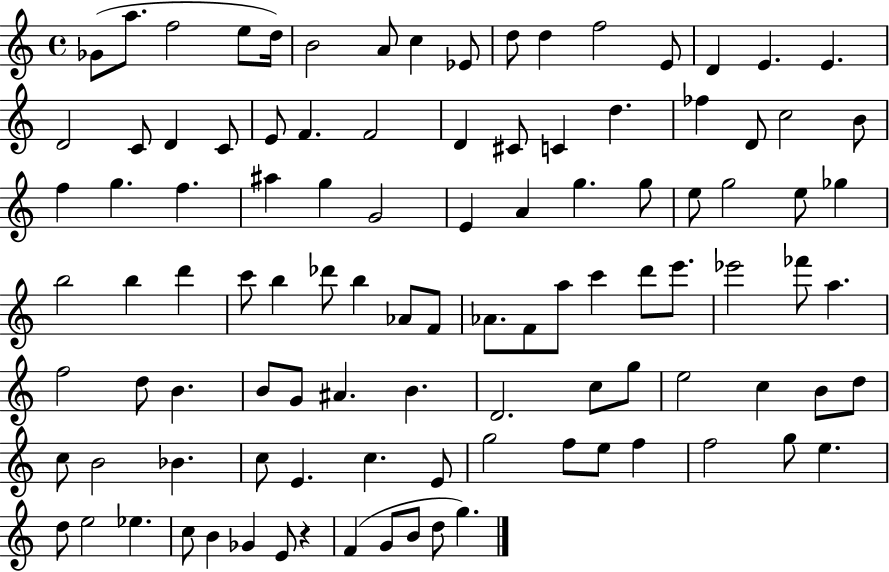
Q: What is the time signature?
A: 4/4